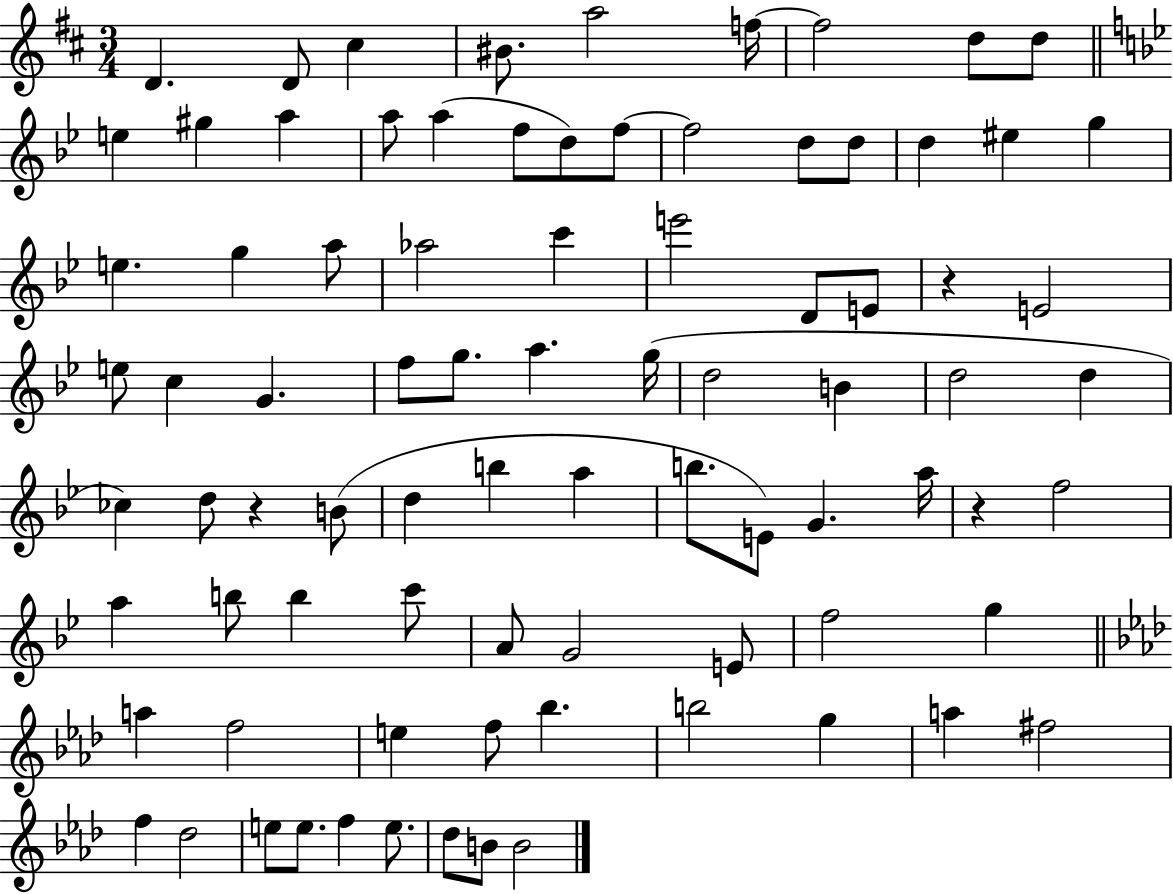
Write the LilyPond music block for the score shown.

{
  \clef treble
  \numericTimeSignature
  \time 3/4
  \key d \major
  d'4. d'8 cis''4 | bis'8. a''2 f''16~ | f''2 d''8 d''8 | \bar "||" \break \key bes \major e''4 gis''4 a''4 | a''8 a''4( f''8 d''8) f''8~ | f''2 d''8 d''8 | d''4 eis''4 g''4 | \break e''4. g''4 a''8 | aes''2 c'''4 | e'''2 d'8 e'8 | r4 e'2 | \break e''8 c''4 g'4. | f''8 g''8. a''4. g''16( | d''2 b'4 | d''2 d''4 | \break ces''4) d''8 r4 b'8( | d''4 b''4 a''4 | b''8. e'8) g'4. a''16 | r4 f''2 | \break a''4 b''8 b''4 c'''8 | a'8 g'2 e'8 | f''2 g''4 | \bar "||" \break \key aes \major a''4 f''2 | e''4 f''8 bes''4. | b''2 g''4 | a''4 fis''2 | \break f''4 des''2 | e''8 e''8. f''4 e''8. | des''8 b'8 b'2 | \bar "|."
}